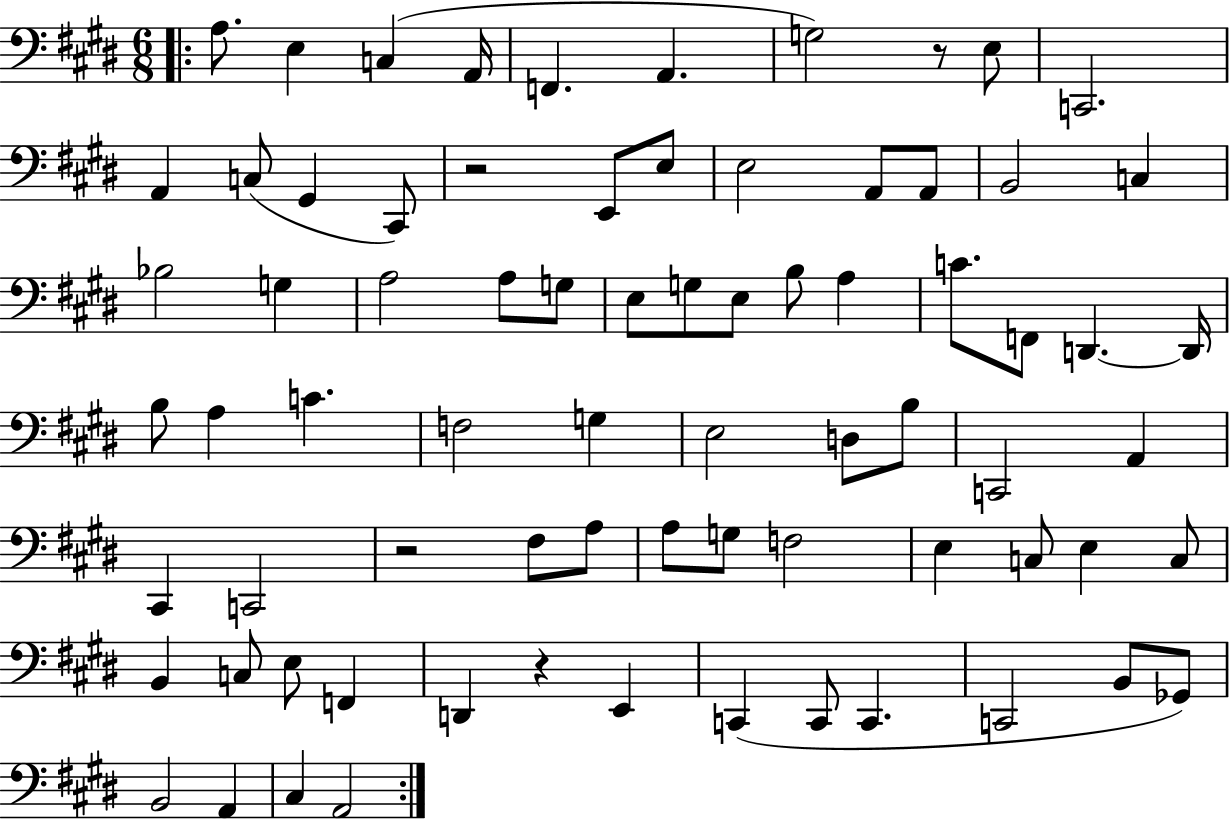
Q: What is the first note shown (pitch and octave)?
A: A3